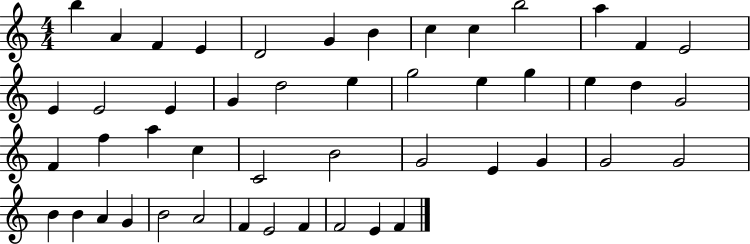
B5/q A4/q F4/q E4/q D4/h G4/q B4/q C5/q C5/q B5/h A5/q F4/q E4/h E4/q E4/h E4/q G4/q D5/h E5/q G5/h E5/q G5/q E5/q D5/q G4/h F4/q F5/q A5/q C5/q C4/h B4/h G4/h E4/q G4/q G4/h G4/h B4/q B4/q A4/q G4/q B4/h A4/h F4/q E4/h F4/q F4/h E4/q F4/q